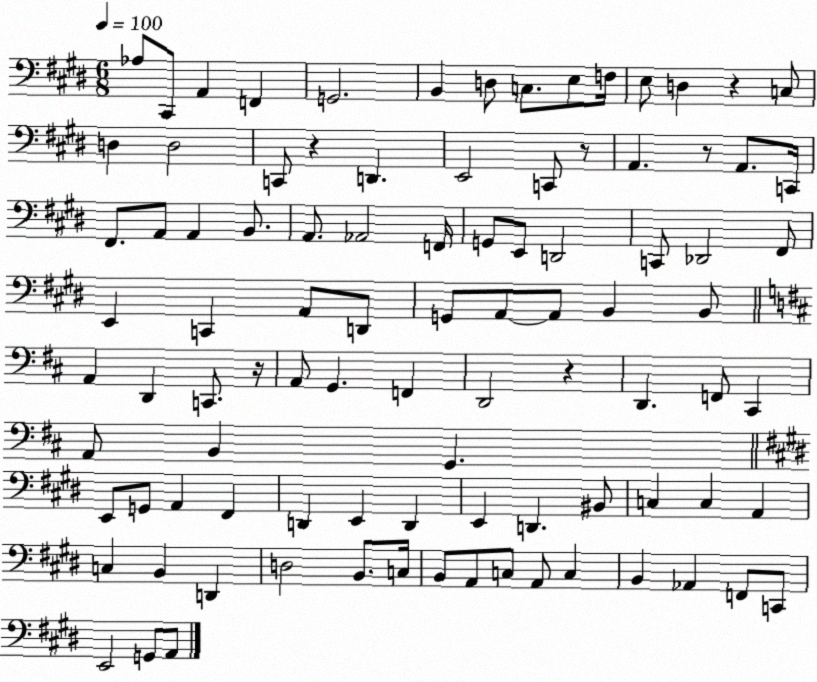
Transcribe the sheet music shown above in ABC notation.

X:1
T:
M:6/8
L:1/8
Q:1/4=100
K:E clef=bass
_A, C,, =A,,2 =F,,2 | =G,,6 | B,,2 =D, =C,3/2 E, =F,/2 | E, =D,2 z2 =C, |
=D,2 =D,4 | =C,, z2 =D,,3 | E,,4 =C,, z | A,,3 z A,,3/2 =C,,/2 |
F,,3/2 A,, A,,2 B,,3/2 | A,,3/2 _A,,4 =F,,/2 | =G,, E,, =D,,4 | =C,, _D,,4 F,, |
E,,2 =C,,2 A,, =D,, | =G,, A,,- A,, B,,2 B,, ||
K:Bm clef=bass
A,,2 D,,2 =C,,3/2 z/2 | A,, G,,3 =F,,2 | D,,4 z2 | D,,3 =F,, C,,2 |
A,, B,,2 G,,3 ||
K:E clef=bass
E,, =G,, A,,2 F,,2 | =D,,2 E,,2 =D,,2 | E,,2 =D,,3 ^B,, | =C,2 =C,2 A,,2 |
=C,2 B,,2 =D,,2 | =D,4 B,,3/2 =C,/2 | B,, A,, =C, A,, =C,2 | B,,2 _A,,2 =F,, =C,, |
E,,4 =G,, A,, |]